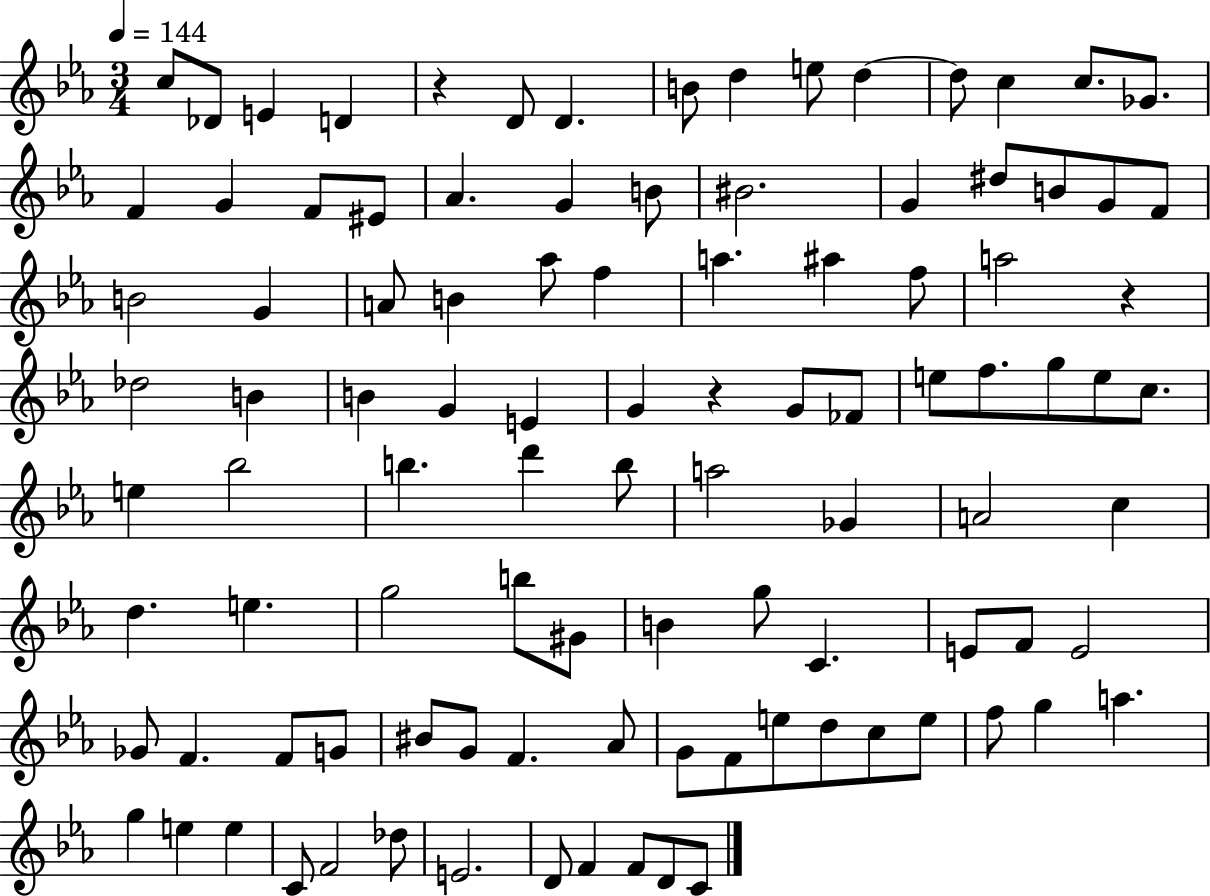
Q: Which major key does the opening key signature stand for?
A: Eb major